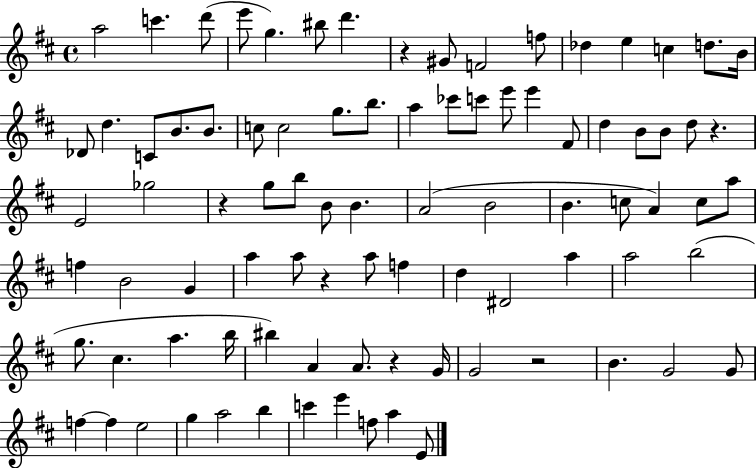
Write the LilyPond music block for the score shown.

{
  \clef treble
  \time 4/4
  \defaultTimeSignature
  \key d \major
  a''2 c'''4. d'''8( | e'''8 g''4.) bis''8 d'''4. | r4 gis'8 f'2 f''8 | des''4 e''4 c''4 d''8. b'16 | \break des'8 d''4. c'8 b'8. b'8. | c''8 c''2 g''8. b''8. | a''4 ces'''8 c'''8 e'''8 e'''4 fis'8 | d''4 b'8 b'8 d''8 r4. | \break e'2 ges''2 | r4 g''8 b''8 b'8 b'4. | a'2( b'2 | b'4. c''8 a'4) c''8 a''8 | \break f''4 b'2 g'4 | a''4 a''8 r4 a''8 f''4 | d''4 dis'2 a''4 | a''2 b''2( | \break g''8. cis''4. a''4. b''16 | bis''4) a'4 a'8. r4 g'16 | g'2 r2 | b'4. g'2 g'8 | \break f''4~ f''4 e''2 | g''4 a''2 b''4 | c'''4 e'''4 f''8 a''4 e'8 | \bar "|."
}